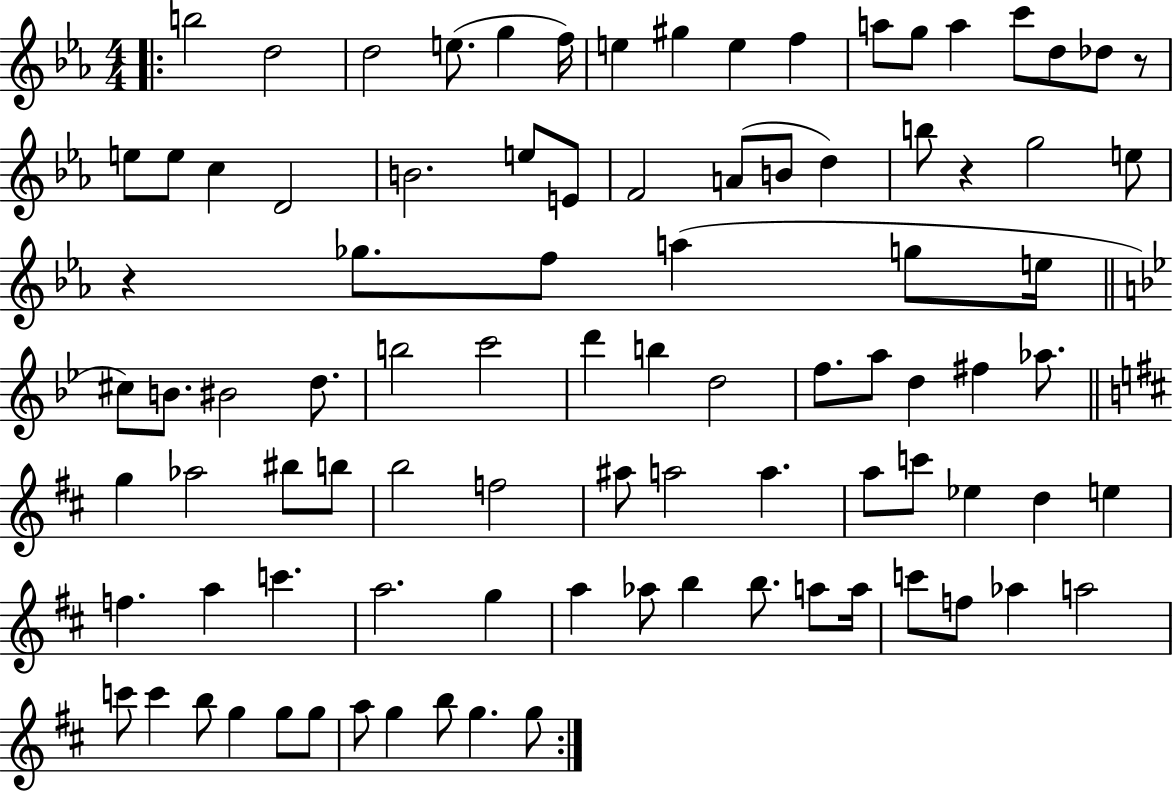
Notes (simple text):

B5/h D5/h D5/h E5/e. G5/q F5/s E5/q G#5/q E5/q F5/q A5/e G5/e A5/q C6/e D5/e Db5/e R/e E5/e E5/e C5/q D4/h B4/h. E5/e E4/e F4/h A4/e B4/e D5/q B5/e R/q G5/h E5/e R/q Gb5/e. F5/e A5/q G5/e E5/s C#5/e B4/e. B#4/h D5/e. B5/h C6/h D6/q B5/q D5/h F5/e. A5/e D5/q F#5/q Ab5/e. G5/q Ab5/h B#5/e B5/e B5/h F5/h A#5/e A5/h A5/q. A5/e C6/e Eb5/q D5/q E5/q F5/q. A5/q C6/q. A5/h. G5/q A5/q Ab5/e B5/q B5/e. A5/e A5/s C6/e F5/e Ab5/q A5/h C6/e C6/q B5/e G5/q G5/e G5/e A5/e G5/q B5/e G5/q. G5/e